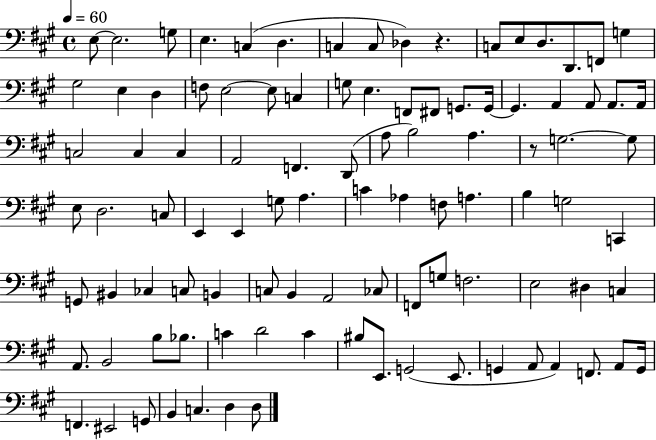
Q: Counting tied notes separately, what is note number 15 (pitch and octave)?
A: G3